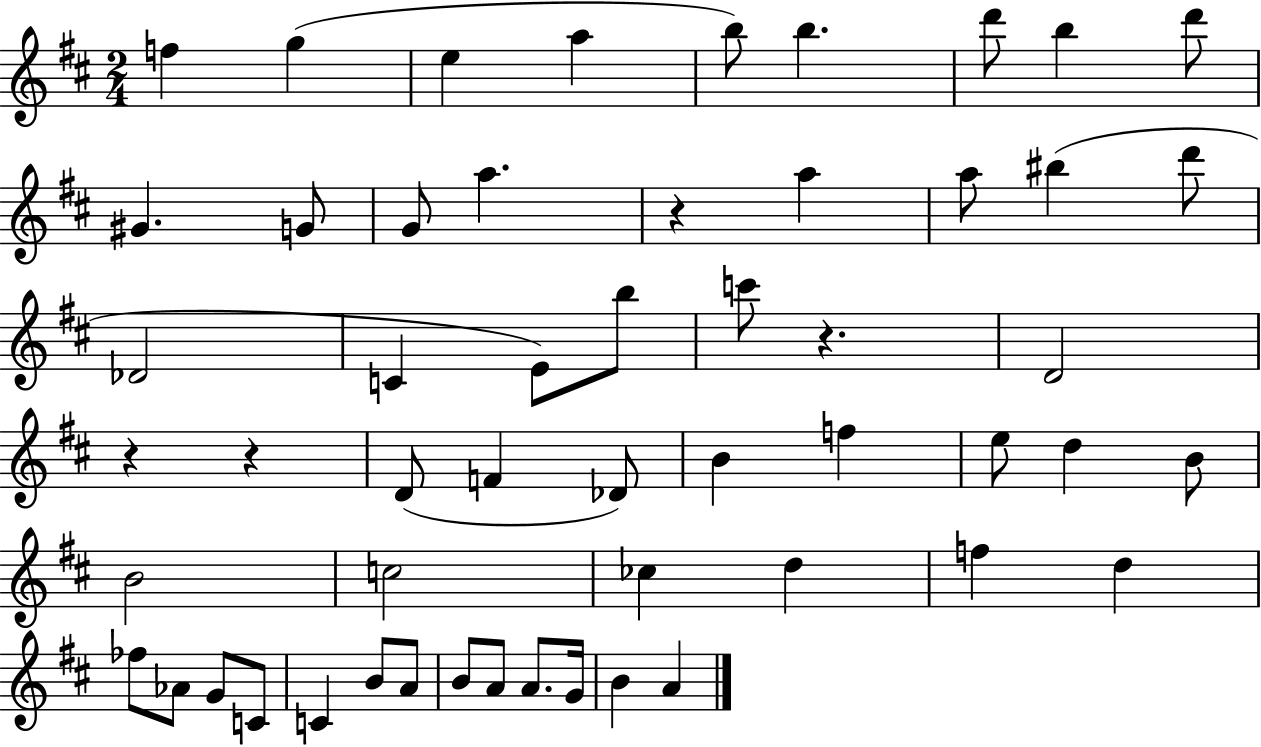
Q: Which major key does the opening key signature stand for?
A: D major